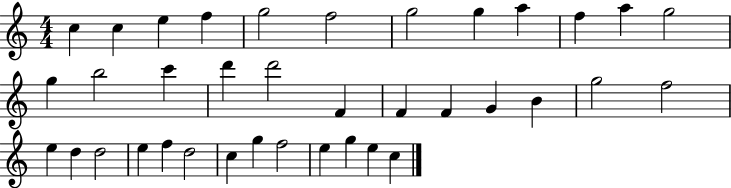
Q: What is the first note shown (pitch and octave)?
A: C5